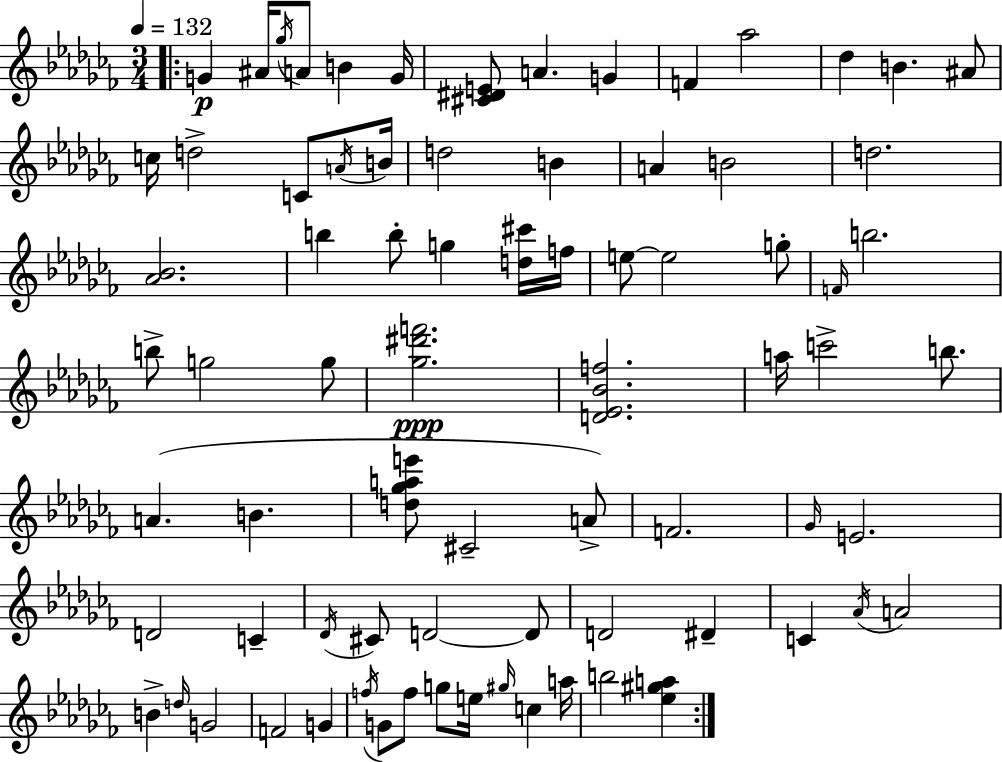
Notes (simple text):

G4/q A#4/s {Gb5/s} A4/e B4/q G4/s [C#4,D#4,E4]/e A4/q. G4/q F4/q Ab5/h Db5/q B4/q. A#4/e C5/s D5/h C4/e {A4/s} B4/s D5/h B4/q A4/q B4/h D5/h. [Ab4,Bb4]/h. B5/q B5/e G5/q [D5,C#6]/s F5/s E5/e E5/h G5/e {F4/s} B5/h. B5/e G5/h G5/e [Gb5,D#6,F6]/h. [D4,Eb4,Bb4,F5]/h. A5/s C6/h B5/e. A4/q. B4/q. [D5,Gb5,A5,E6]/e C#4/h A4/e F4/h. {Gb4/s} E4/h. D4/h C4/q {Db4/s} C#4/e D4/h D4/e D4/h D#4/q C4/q {Ab4/s} A4/h B4/q {D5/s} G4/h F4/h G4/q {F5/s} G4/e F5/e G5/e E5/s {G#5/s} C5/q A5/s B5/h [Eb5,G#5,A5]/q